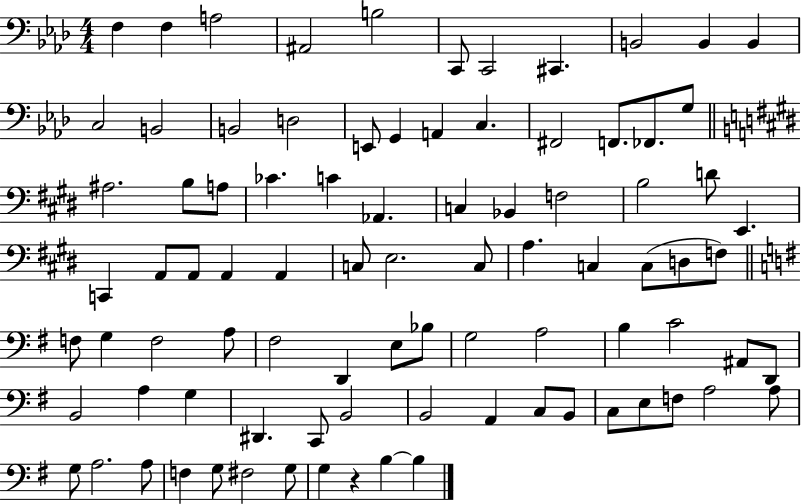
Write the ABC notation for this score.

X:1
T:
M:4/4
L:1/8
K:Ab clef=bass
F,2 F,2 =A,4 | ^A,,4 =B,4 | C,, C,,4 ^C,,3 | =B,,4 =B,,2 =B,,2 |
C,4 =B,,4 | =B,,4 =D,4 | =E,, G,,2 =A,,2 C,3 | ^F,,4 =F,,3/2 _F,,3/2 G, ||
K:E clef=bass
^A,6 B, =A, | _C3 =C2 _A,,3 | =C,2 _B,,2 =F,4 | B,4 =D E,,3 |
=C,,2 A,, A,, A,,2 A,,2 | =C, E,6 =C, | A,3 =C,2 (=C, =D, =F,) ||
K:G clef=bass
=F, G,2 =F,4 A, | F,4 D,,2 E, _B, | G,4 A,4 | B,2 C4 ^A,, D,, |
B,,4 A,2 G,2 | ^D,,3 C,, B,,4 | B,,4 A,,2 C, B,, | C, E, =F, A,4 A, |
G, A,6 A, | =F,2 G, ^F,4 G, | G,2 z2 B,2- B,2 |]